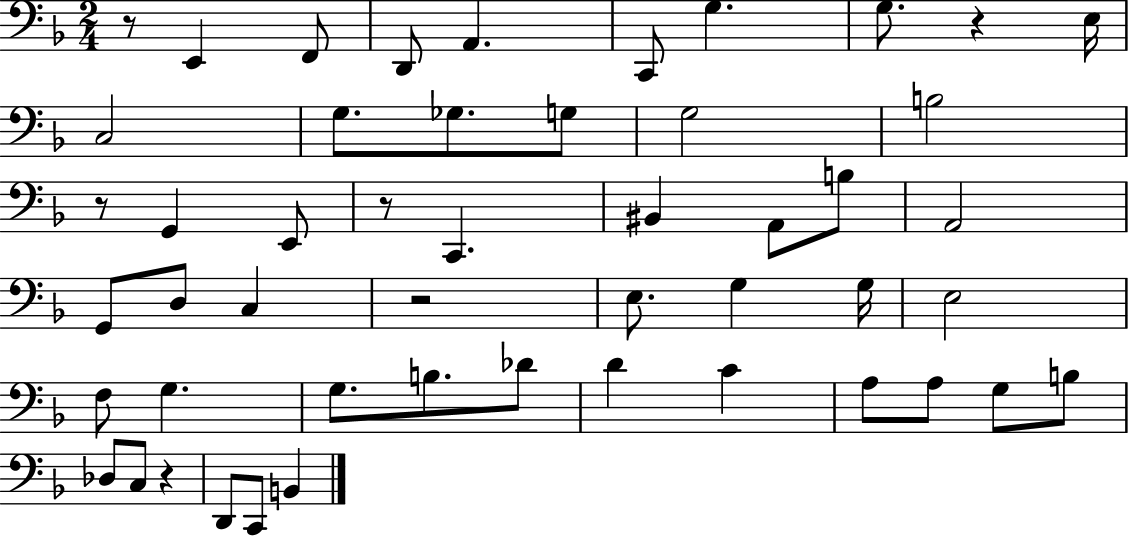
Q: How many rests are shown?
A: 6